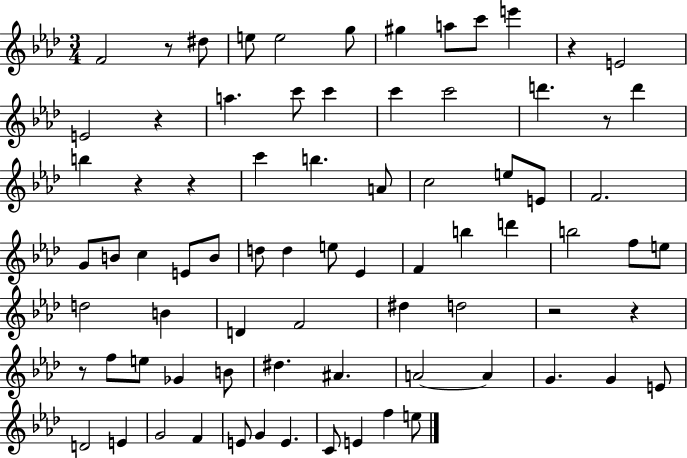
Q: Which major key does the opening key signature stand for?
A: Ab major